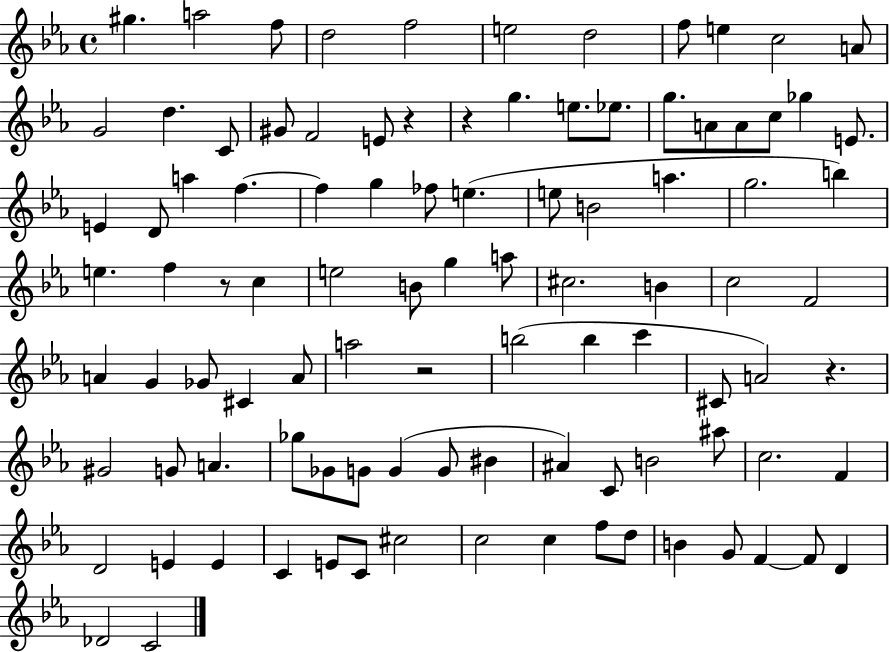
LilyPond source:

{
  \clef treble
  \time 4/4
  \defaultTimeSignature
  \key ees \major
  gis''4. a''2 f''8 | d''2 f''2 | e''2 d''2 | f''8 e''4 c''2 a'8 | \break g'2 d''4. c'8 | gis'8 f'2 e'8 r4 | r4 g''4. e''8. ees''8. | g''8. a'8 a'8 c''8 ges''4 e'8. | \break e'4 d'8 a''4 f''4.~ | f''4 g''4 fes''8 e''4.( | e''8 b'2 a''4. | g''2. b''4) | \break e''4. f''4 r8 c''4 | e''2 b'8 g''4 a''8 | cis''2. b'4 | c''2 f'2 | \break a'4 g'4 ges'8 cis'4 a'8 | a''2 r2 | b''2( b''4 c'''4 | cis'8 a'2) r4. | \break gis'2 g'8 a'4. | ges''8 ges'8 g'8 g'4( g'8 bis'4 | ais'4) c'8 b'2 ais''8 | c''2. f'4 | \break d'2 e'4 e'4 | c'4 e'8 c'8 cis''2 | c''2 c''4 f''8 d''8 | b'4 g'8 f'4~ f'8 d'4 | \break des'2 c'2 | \bar "|."
}